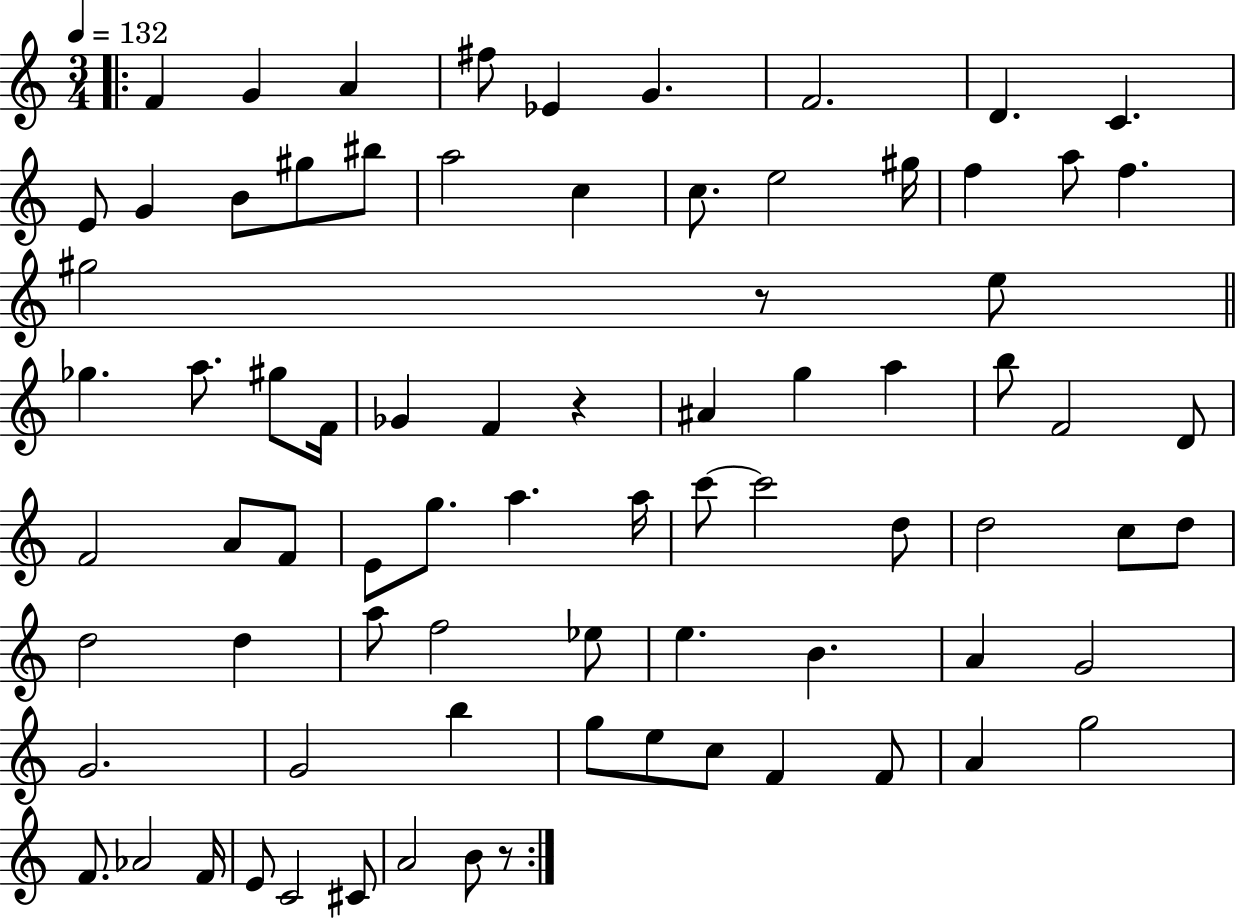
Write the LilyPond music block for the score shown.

{
  \clef treble
  \numericTimeSignature
  \time 3/4
  \key c \major
  \tempo 4 = 132
  \repeat volta 2 { \bar ".|:" f'4 g'4 a'4 | fis''8 ees'4 g'4. | f'2. | d'4. c'4. | \break e'8 g'4 b'8 gis''8 bis''8 | a''2 c''4 | c''8. e''2 gis''16 | f''4 a''8 f''4. | \break gis''2 r8 e''8 | \bar "||" \break \key a \minor ges''4. a''8. gis''8 f'16 | ges'4 f'4 r4 | ais'4 g''4 a''4 | b''8 f'2 d'8 | \break f'2 a'8 f'8 | e'8 g''8. a''4. a''16 | c'''8~ c'''2 d''8 | d''2 c''8 d''8 | \break d''2 d''4 | a''8 f''2 ees''8 | e''4. b'4. | a'4 g'2 | \break g'2. | g'2 b''4 | g''8 e''8 c''8 f'4 f'8 | a'4 g''2 | \break f'8. aes'2 f'16 | e'8 c'2 cis'8 | a'2 b'8 r8 | }
}